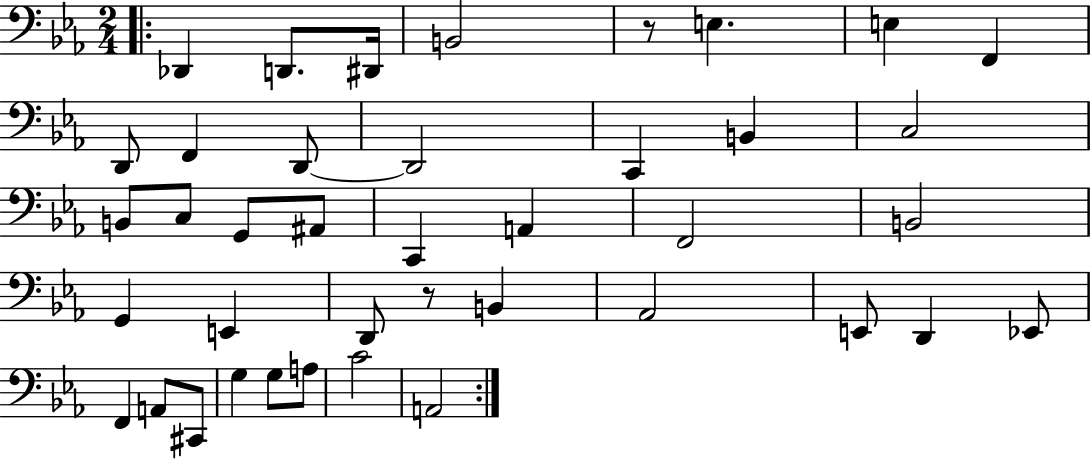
Db2/q D2/e. D#2/s B2/h R/e E3/q. E3/q F2/q D2/e F2/q D2/e D2/h C2/q B2/q C3/h B2/e C3/e G2/e A#2/e C2/q A2/q F2/h B2/h G2/q E2/q D2/e R/e B2/q Ab2/h E2/e D2/q Eb2/e F2/q A2/e C#2/e G3/q G3/e A3/e C4/h A2/h